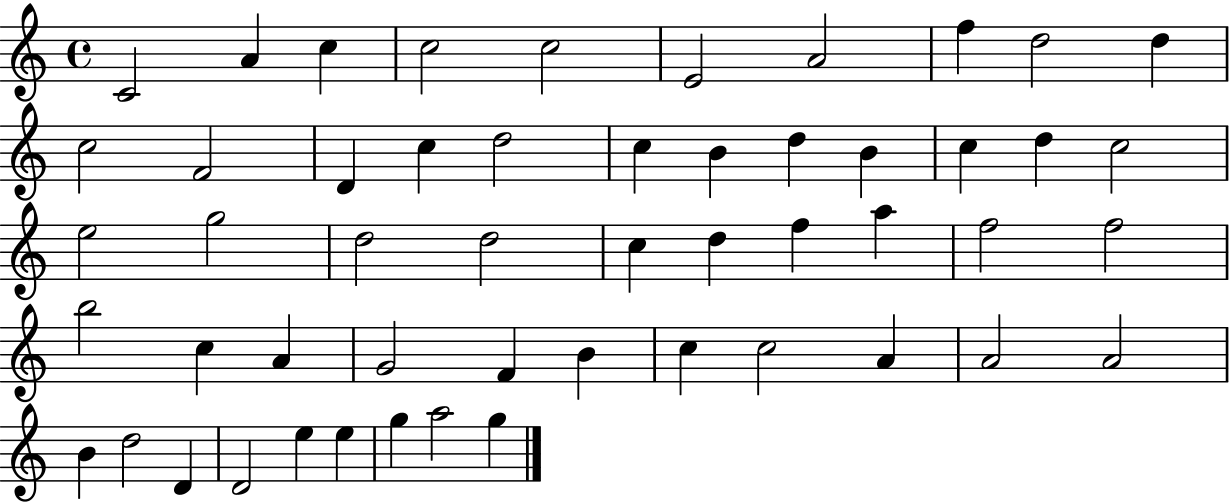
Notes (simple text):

C4/h A4/q C5/q C5/h C5/h E4/h A4/h F5/q D5/h D5/q C5/h F4/h D4/q C5/q D5/h C5/q B4/q D5/q B4/q C5/q D5/q C5/h E5/h G5/h D5/h D5/h C5/q D5/q F5/q A5/q F5/h F5/h B5/h C5/q A4/q G4/h F4/q B4/q C5/q C5/h A4/q A4/h A4/h B4/q D5/h D4/q D4/h E5/q E5/q G5/q A5/h G5/q